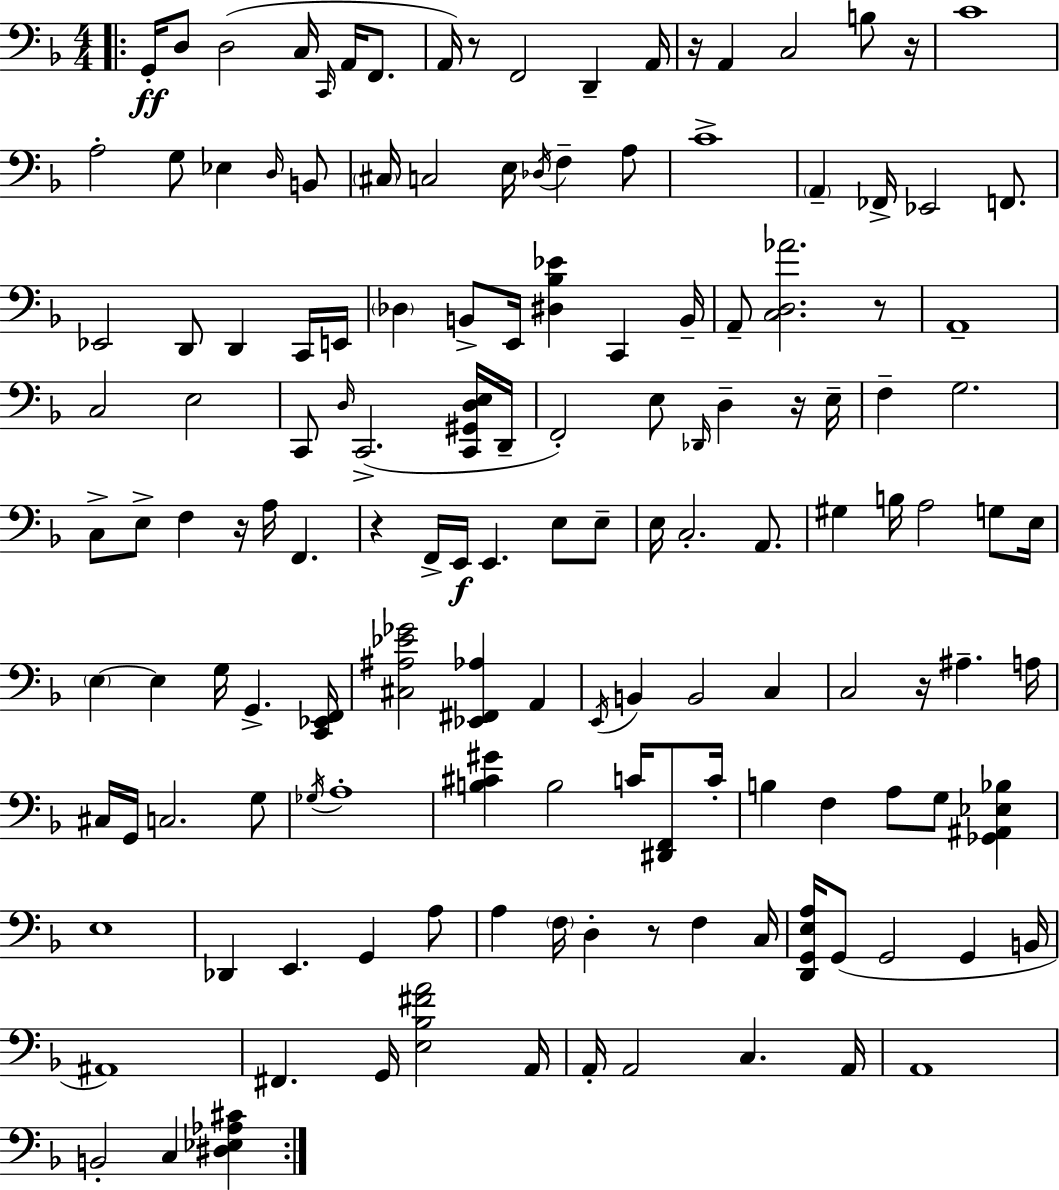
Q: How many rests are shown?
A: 9